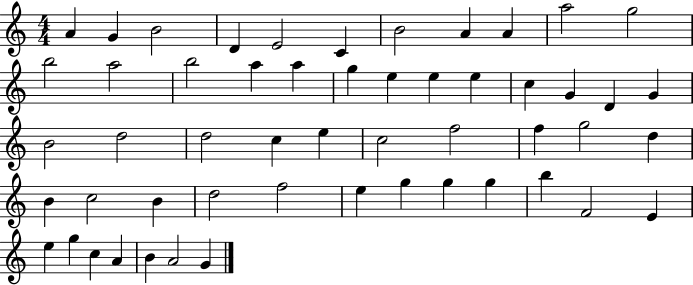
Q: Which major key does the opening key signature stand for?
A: C major